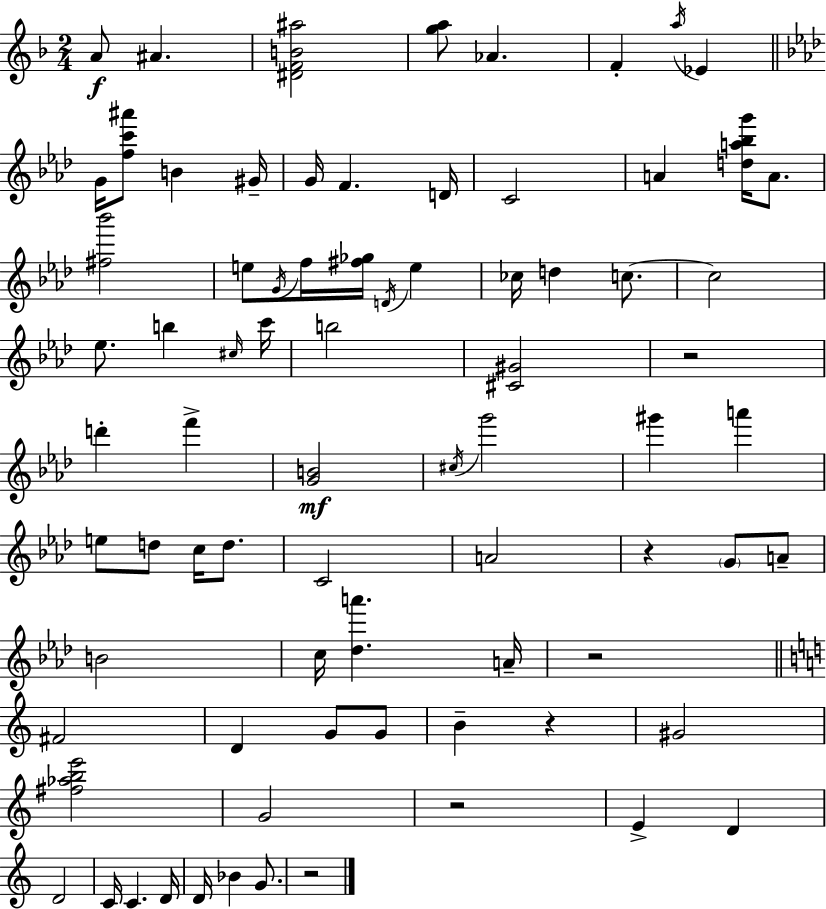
X:1
T:
M:2/4
L:1/8
K:Dm
!f!A ^A3 | [^DF=B^a]4 | [ga] _A3 | .F2 {/a/2} _E2 ||
K:Ab
G/2 [fc'^a'] =B2 !tenuto!^G/2 | G/2 F3 =D/2 | C4 | =A2 [=d=abg']/2 =A3/2 |
[^fb']4 | =e {/G/2} f/2 [^f_g]/2 {/=D/2} =e2 | _c/2 =d2 =c3/2- | c4 |
e3/2 =b2 {^c/2} =c'/2 | =b4 | [^C^G]4 | z4 |
.=d'2 !accent!f'2 | !mf![G=B]4 | {/^c/2} g'4 | ^g'2 =a'2 |
=e =d c/2 =d3/2 | C4 | =A4 | z2 G !tenuto!=A |
=B4 | c/2 [d=a']3 !tenuto!=A/2 | z4 ||
K:C
^F4 | D2 G G | !tenuto!B2 z2 | ^G4 |
[^f_abe']4 | G4 | z4 | !accent!E2 D2 |
D4 | C/2 C3 D/2 | D/2 _B2 G3/2 | z4 |]